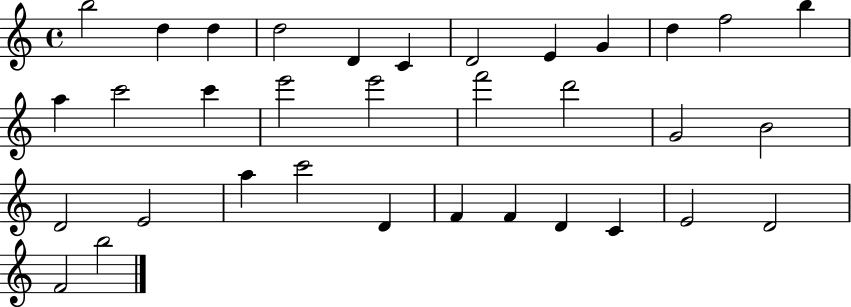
B5/h D5/q D5/q D5/h D4/q C4/q D4/h E4/q G4/q D5/q F5/h B5/q A5/q C6/h C6/q E6/h E6/h F6/h D6/h G4/h B4/h D4/h E4/h A5/q C6/h D4/q F4/q F4/q D4/q C4/q E4/h D4/h F4/h B5/h